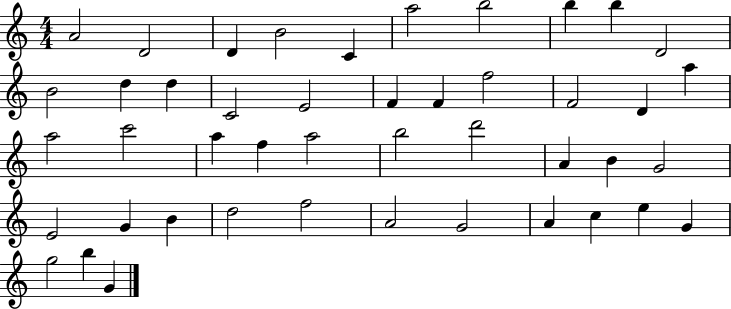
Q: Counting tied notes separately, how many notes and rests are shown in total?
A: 45